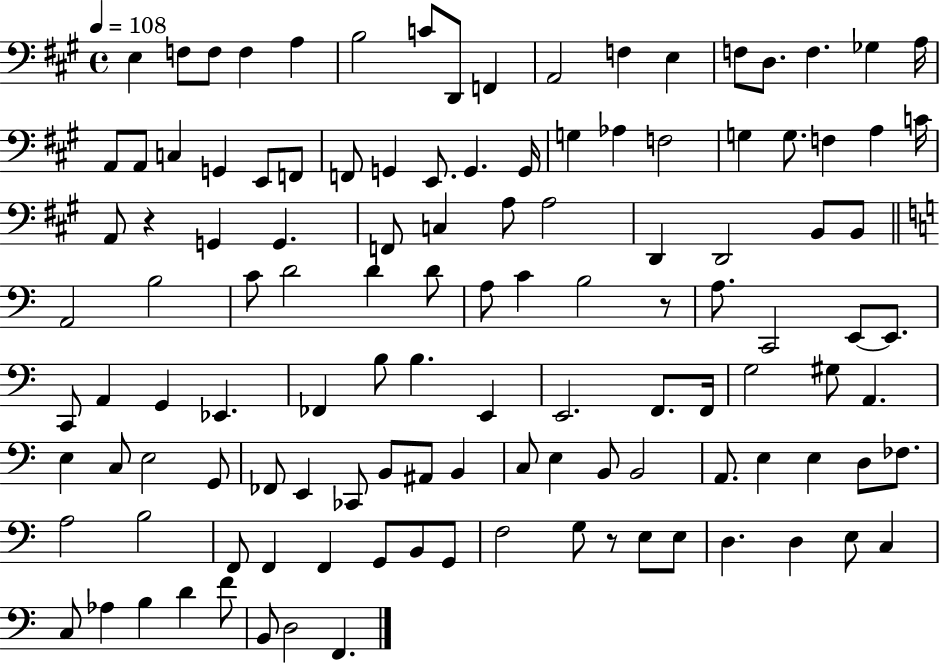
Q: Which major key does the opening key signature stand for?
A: A major